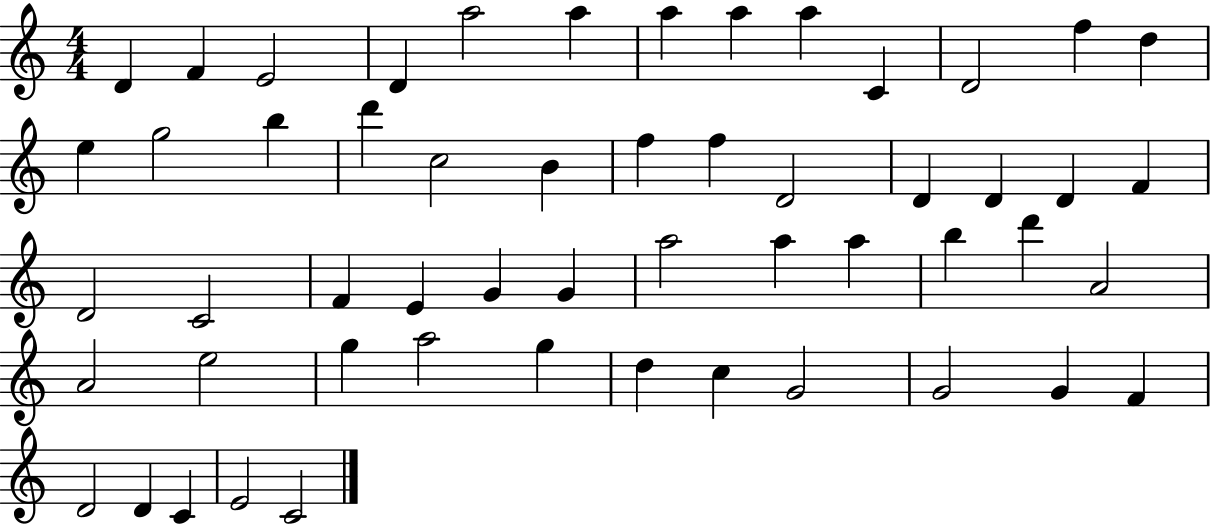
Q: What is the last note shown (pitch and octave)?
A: C4